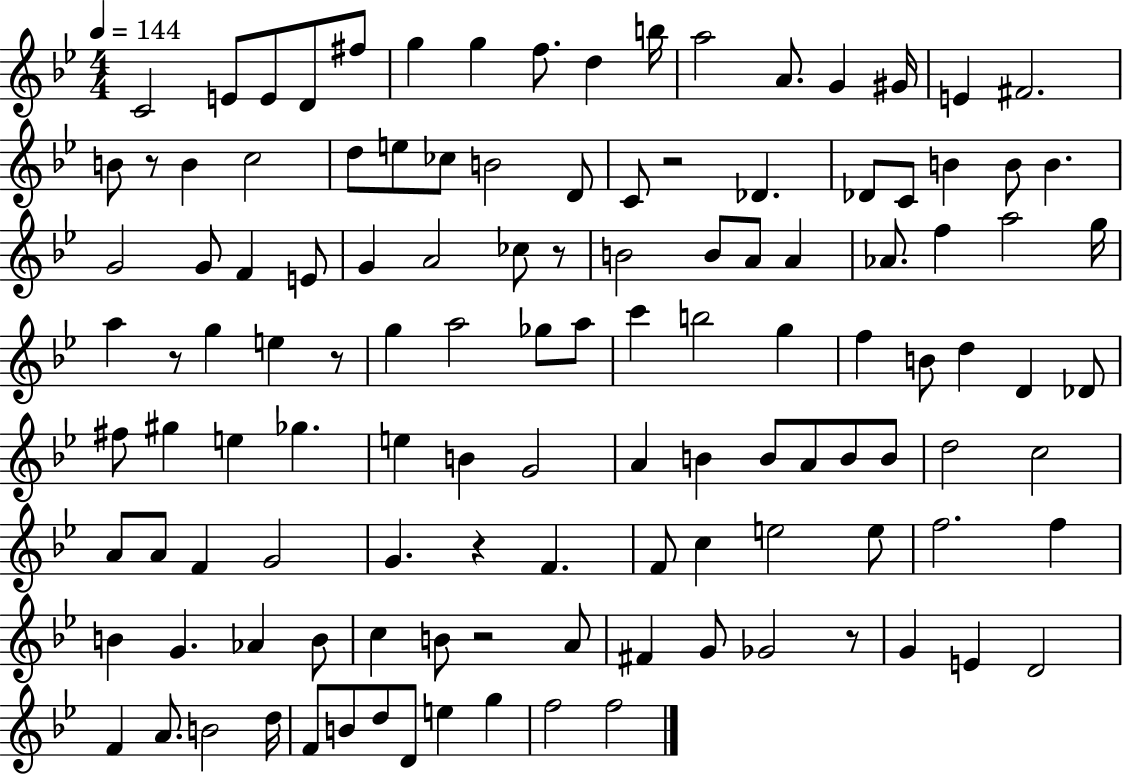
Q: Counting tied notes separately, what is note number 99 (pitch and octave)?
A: G4